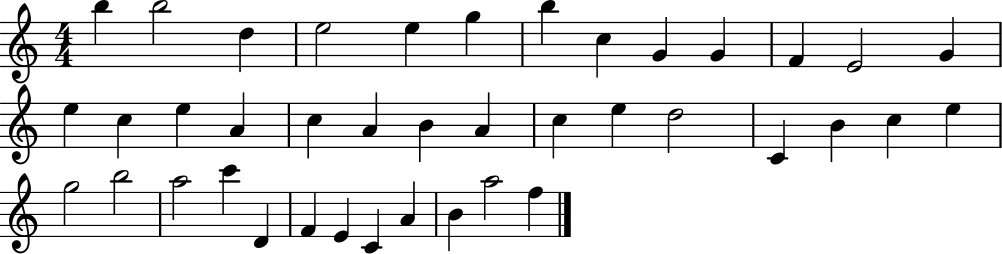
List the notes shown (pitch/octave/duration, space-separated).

B5/q B5/h D5/q E5/h E5/q G5/q B5/q C5/q G4/q G4/q F4/q E4/h G4/q E5/q C5/q E5/q A4/q C5/q A4/q B4/q A4/q C5/q E5/q D5/h C4/q B4/q C5/q E5/q G5/h B5/h A5/h C6/q D4/q F4/q E4/q C4/q A4/q B4/q A5/h F5/q